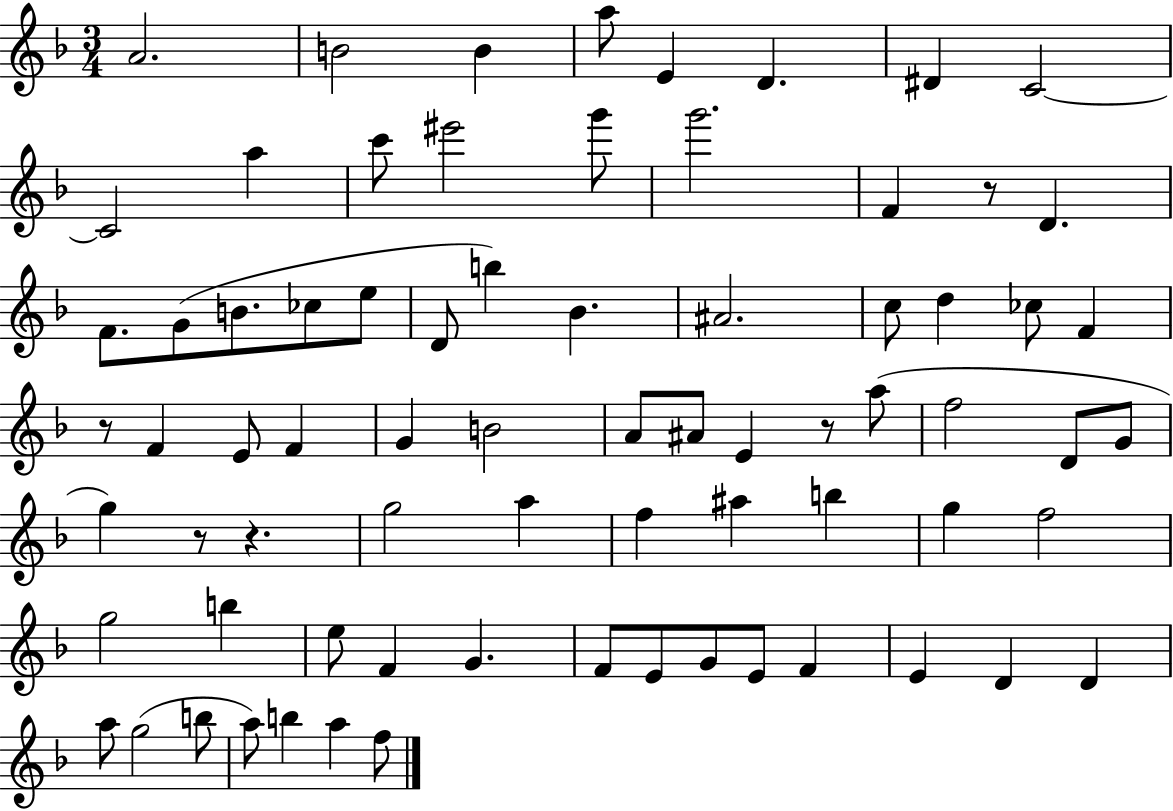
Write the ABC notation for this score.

X:1
T:
M:3/4
L:1/8
K:F
A6 | =B4 =B2 | a E2 D3 | ^D2 C4- |
C4 a2 | c' ^e'4 g' | g'6 | F2 z D3 |
F3/2 (G =B3/2 _c e | D =b2) _B3 | ^A6 | c d2 _c F2 |
z F2 E F2 | G2 =B4 | A ^A E2 z (=a | f4 D G |
g2) z z3 | g4 a2 | f2 ^a2 =b2 | g2 f4 |
g4 =b2 | e F2 G3 | F E G E F2 | E2 D2 D2 |
a (g4 =b | a) =b2 a2 f |]